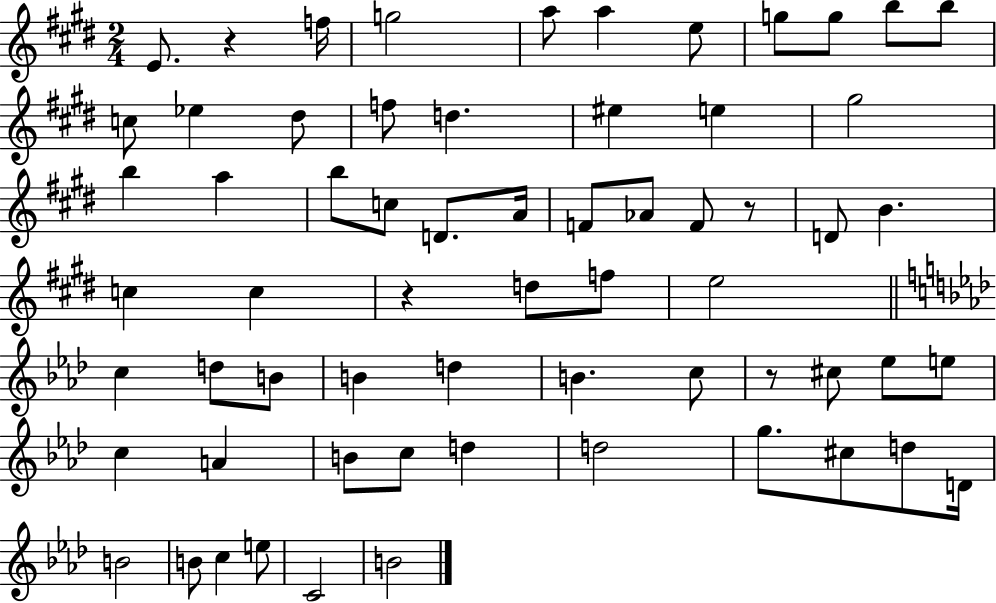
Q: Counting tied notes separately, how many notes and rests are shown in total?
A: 64